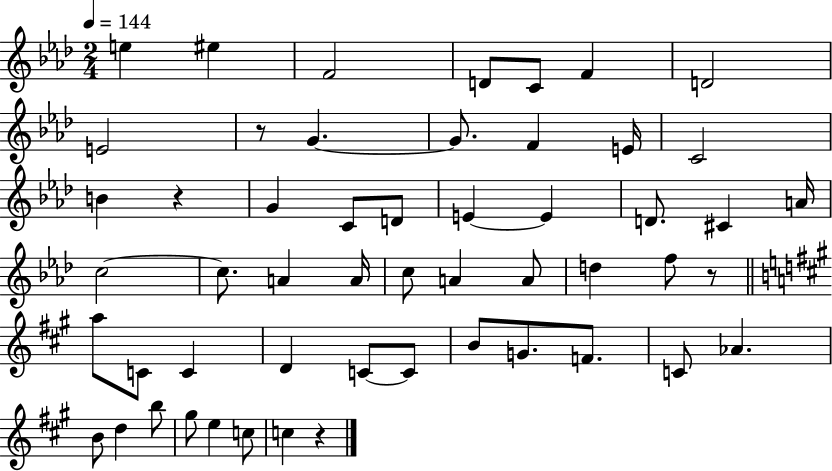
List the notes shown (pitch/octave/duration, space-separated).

E5/q E#5/q F4/h D4/e C4/e F4/q D4/h E4/h R/e G4/q. G4/e. F4/q E4/s C4/h B4/q R/q G4/q C4/e D4/e E4/q E4/q D4/e. C#4/q A4/s C5/h C5/e. A4/q A4/s C5/e A4/q A4/e D5/q F5/e R/e A5/e C4/e C4/q D4/q C4/e C4/e B4/e G4/e. F4/e. C4/e Ab4/q. B4/e D5/q B5/e G#5/e E5/q C5/e C5/q R/q